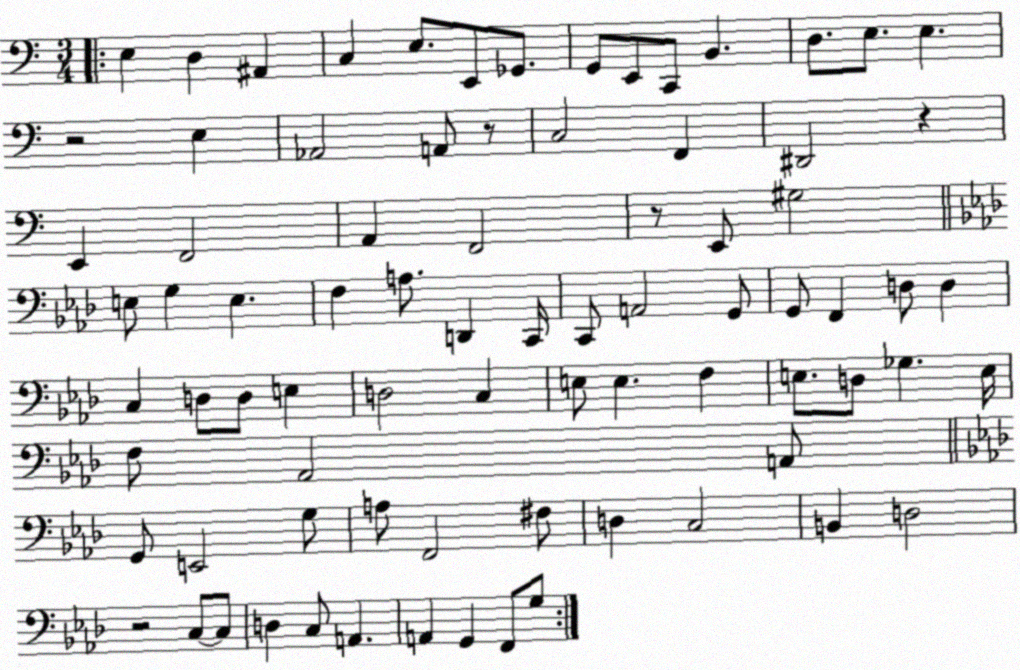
X:1
T:
M:3/4
L:1/8
K:C clef=bass
|: E,2 D,2 ^A,,2 | C,2 E,3/2 E,, _G,,3/2 | G,, E,, C,, B,,3 | D,3/2 E,3/2 E,3 |
z4 E,2 | _A,,4 =A,, z | C,4 F,,2 | ^D,,4 z2 |
E,,2 F,,4 | A,,2 F,,4 | z E,, ^G,4 ||
K:Ab clef=bass
=E, G,2 =E,3 | F,2 =A,3/2 =D,,2 C,,/2 | C,, =A,,4 G,, | G,, F,,2 =D, =D,2 |
C,2 =D, =D, =E,2 | =D,4 C,2 | =E, =E,3 F,2 | =E,3/2 =D, _G,3 =E,/2 |
F, A,,4 =A,, ||
K:Ab clef=bass
G,, =E,,4 G, | =A, F,,4 ^F, | =D,2 C,4 | =B,,2 =D,4 |
z4 C,- C, | =D,2 C, =A,,3 | =A,,2 G,,2 F,, G, :|